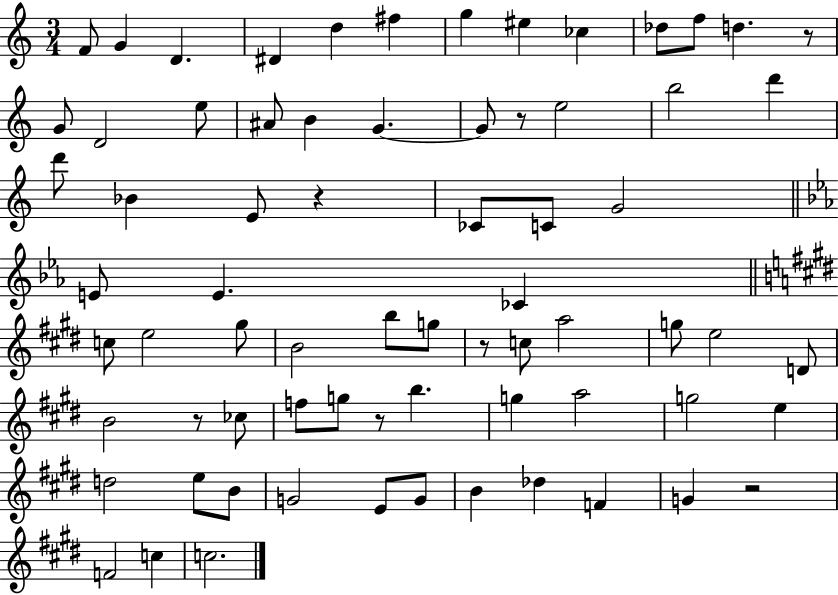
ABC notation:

X:1
T:
M:3/4
L:1/8
K:C
F G2 D3 | ^D2 =d2 ^f2 | g2 ^e2 _c2 | _d f =d3 z |
G D4 e | ^A B2 G3- | G z e4 | b4 d'2 |
d' _B2 E z2 | _C =C G4 ||
K:Eb
=E =E3 _C2 ||
K:E
=c e4 g | B4 b =g | z =c a4 | =g e4 =D |
B4 z _c | =f =g z b3 | =g2 a4 | =g4 e2 |
=d4 e B | =G4 E =G | B2 _d2 =F2 | =G2 z4 |
=F4 =c2 | =c6 |]